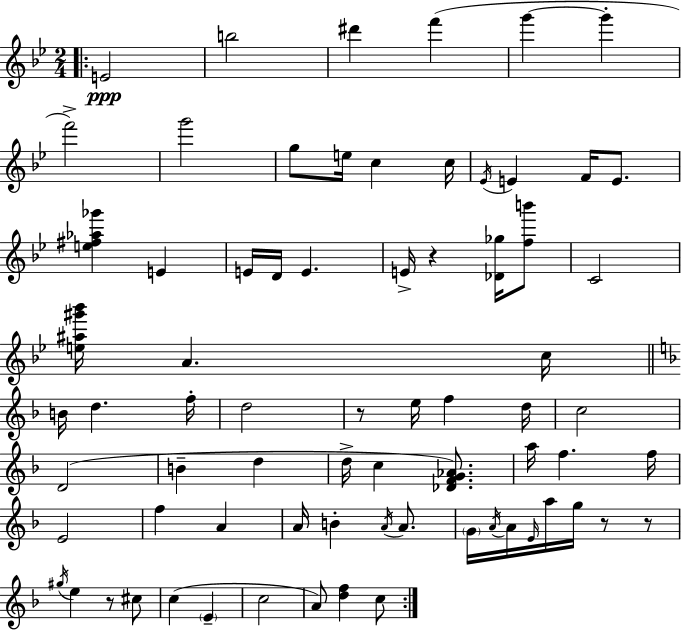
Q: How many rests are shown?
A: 5